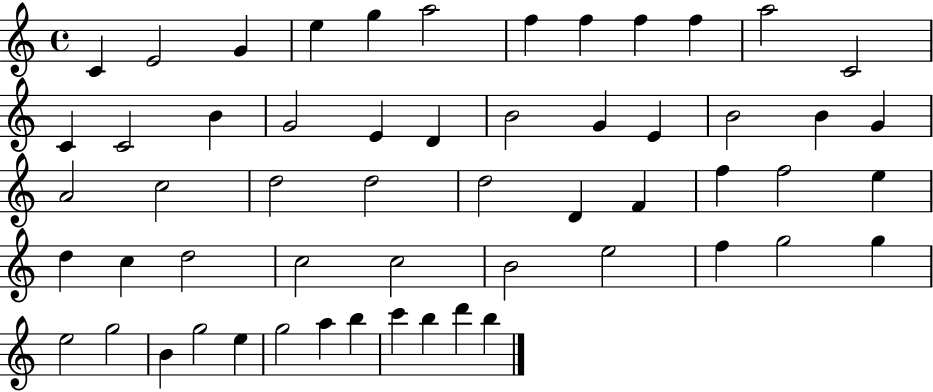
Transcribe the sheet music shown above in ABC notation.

X:1
T:
M:C
L:1/8
K:C
C2 E4 G2 | e2 g2 a4 | f2 f2 f2 f2 | a4 C4 |
C2 C4 B2 | G4 E2 D2 | B4 G2 E2 | B4 B2 G2 |
A4 c4 | d4 d4 | d4 D2 F2 | f2 f4 e2 |
d2 c2 d4 | c4 c4 | B4 e4 | f2 g4 g2 |
e4 g4 | B2 g4 e2 | g4 a2 b2 | c'2 b2 d'2 b2 |]